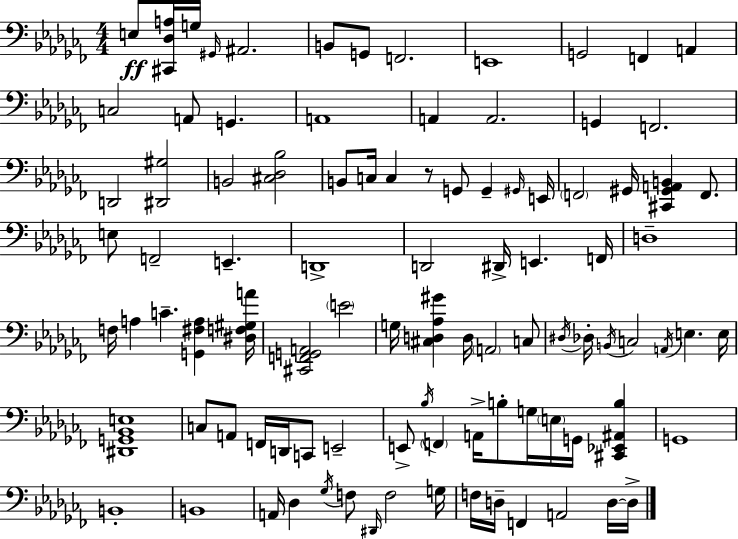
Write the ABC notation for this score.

X:1
T:
M:4/4
L:1/8
K:Abm clef=bass
!ff!=E, [^C,,D,=A,]/2 =G,/2 {^G,,/2} ^A,,6 | =B,, =G,, =F,,6 | =E,,8 | =G,,4 =F,,2 =A,,2 |
=C,4 =A,, =G,,3 | =A,,8 | =A,,2 =A,,6 | =G,,2 =F,,6 |
=D,,4 [^D,,^G,]4 | =B,,4 [^C,D,_B,]4 | =B,, =C,/2 =C,2 z =G,, !tenuto!=G,,2 {^G,,/2} =E,,/2 | =F,,4 ^G,,/2 [^C,,^G,,=A,,=B,,]2 =F,,3/2 |
=E, !tenuto!=F,,4 !tenuto!=E,,3 | !accent!=D,,8 | =D,,4 !accent!^D,,/2 =E,,3 =F,,/2 | !tenuto!=D,8 |
=F,/2 =A,2 !tenuto!=C3 [=G,,^F,=A,]2 [^D,=F,^G,=A]/2 | [^C,,=F,,=G,,=A,,]4 =E4 | =G,/2 [^C,=D,A,^G]2 =D,/2 =A,,4 =C, | {/^D,/2} ._D,/2 {/=B,,/2} =C,4 {/=A,,/2} =E,3 =E,/2 |
[^D,,=G,,B,,=E,]8 | =C, =A,, =F,,/2 =D,,/2 =C,, !tenuto!=E,,4 | !accent!=E,, {/B,/2} =F,,2 !accent!=A,,/2 .=B, =G,/2 =E,/2 =G,,/2 [^C,,_E,,^A,,=B,]2 | =G,,8 |
.=B,,8 | =B,,8 | =A,,/2 D,2 {/G,/2} =F, {^D,,/2} =F,4 =G,/2 | =F,/2 !tenuto!=D,/2 =F,,2 =A,,4 =D,/2- !accent!=D,/2 |]